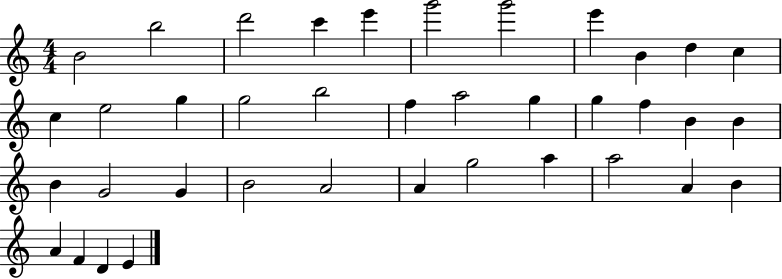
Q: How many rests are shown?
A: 0